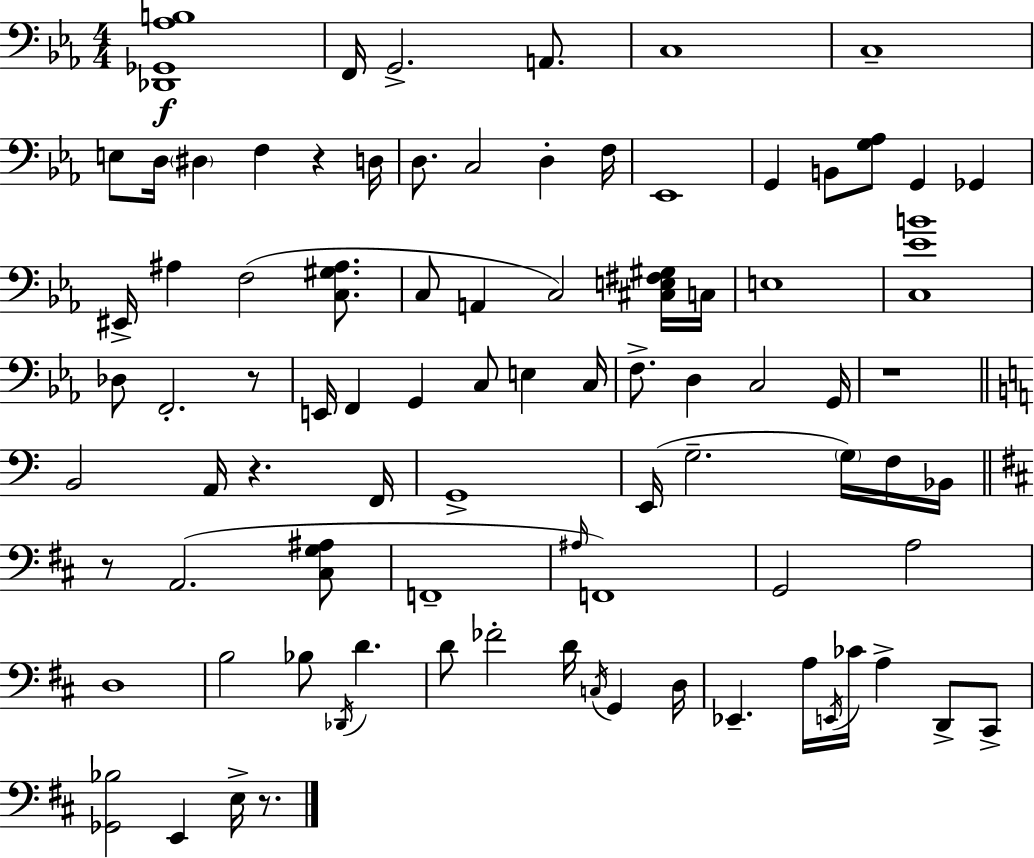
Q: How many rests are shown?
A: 6